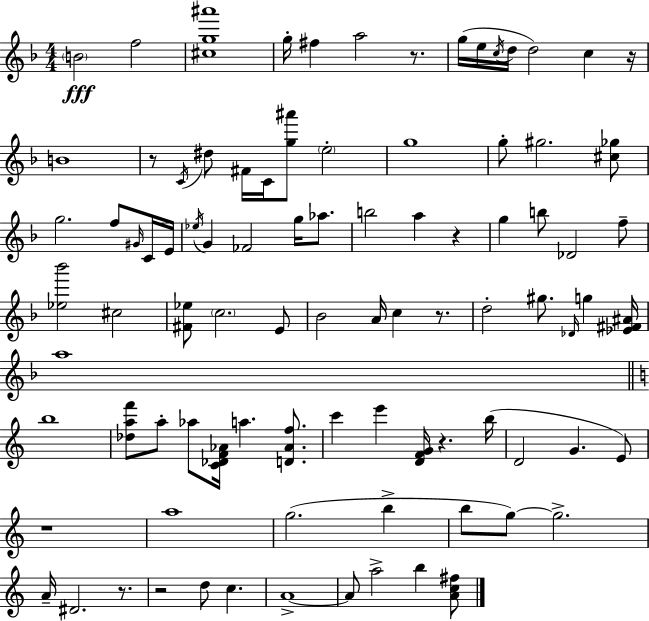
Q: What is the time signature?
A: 4/4